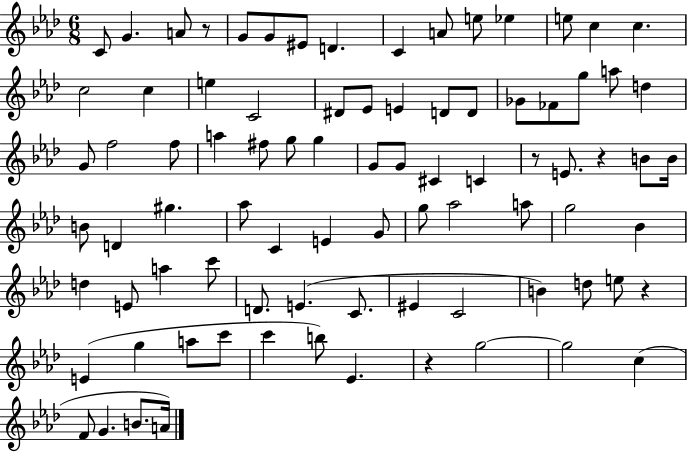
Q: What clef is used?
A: treble